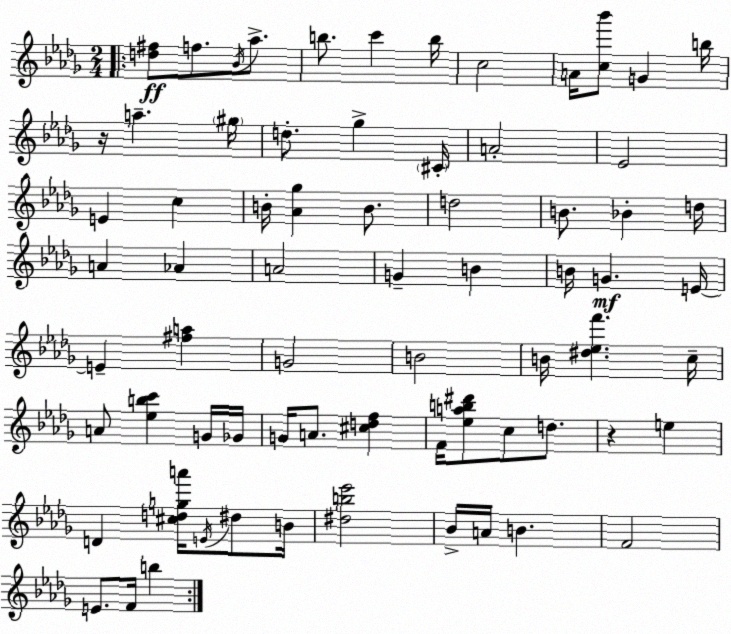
X:1
T:
M:2/4
L:1/8
K:Bbm
|: !ff![=d^f] =f3/2 {/B/2} !accent!a3/2 | =b3/2 c'2 =b/2 | c4 | =A/2 [cb'] =G2 =b/2 |
z/2 !tenuto!=a3 ^g/2 | .=d3/2 !accent!g2 .^C/2 | .=A4 | E4 |
=E2 c2 | .=B/2 [Ag]2 =B3/2 | =d4 | =B3/2 ._B2 =d/2 |
=A2 _A2 | =A4 | !tenuto!=G2 =B2 | =B/2 !mf!=G3 =E/2- |
!tenuto!=E2 [^f=a]2 | =G4 | =B4 | =B/2 [^def']3 !tenuto!c/2 |
=A [e=bc']2 =G/2 _G/2 | =G/2 =A3/2 [^c=df]2 | F/2 [e=a=b^d'] c =d3/2 | z2 =e2 |
=D2 [^c=d=g=a']/2 {/=E/2} ^d =B/2 | [^d=be']4 | !accent!B/2 =A/2 =B3 | F4 |
=E3/2 F/2 =b2 :|